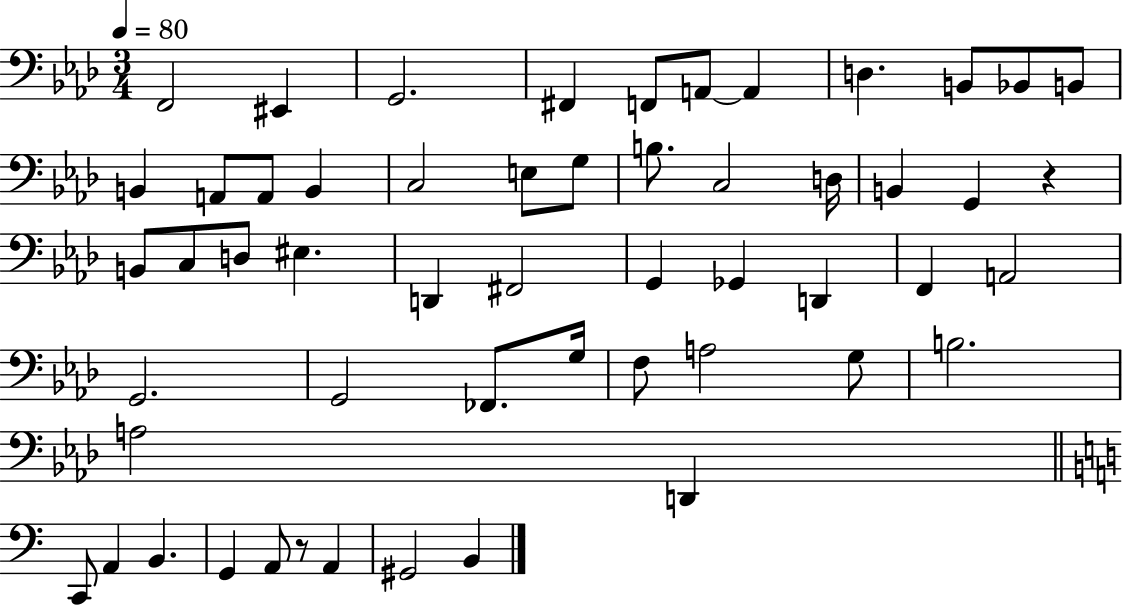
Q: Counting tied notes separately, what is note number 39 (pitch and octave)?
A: F3